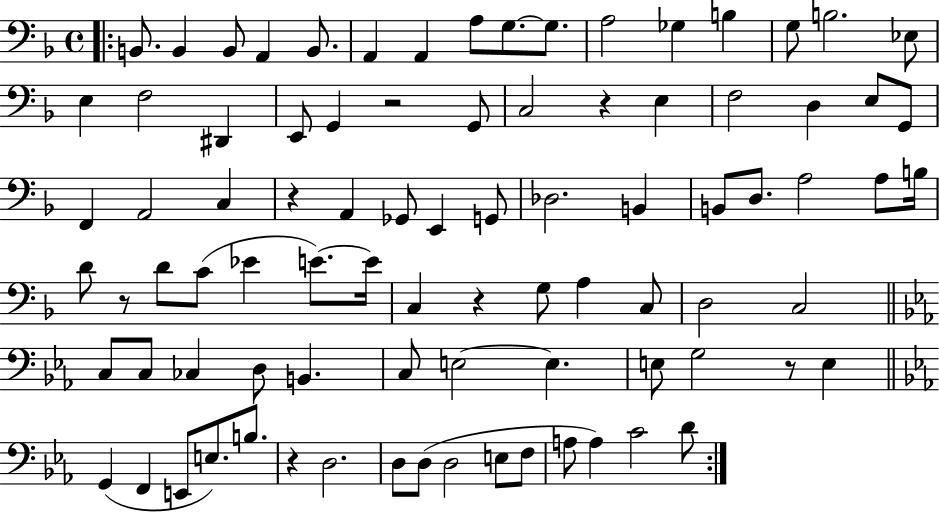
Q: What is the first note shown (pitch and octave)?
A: B2